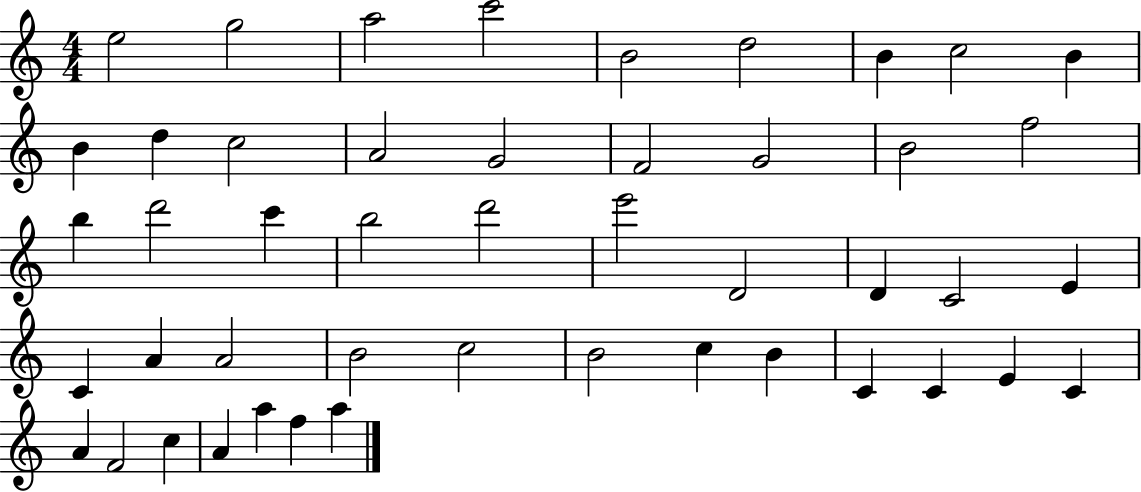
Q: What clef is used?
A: treble